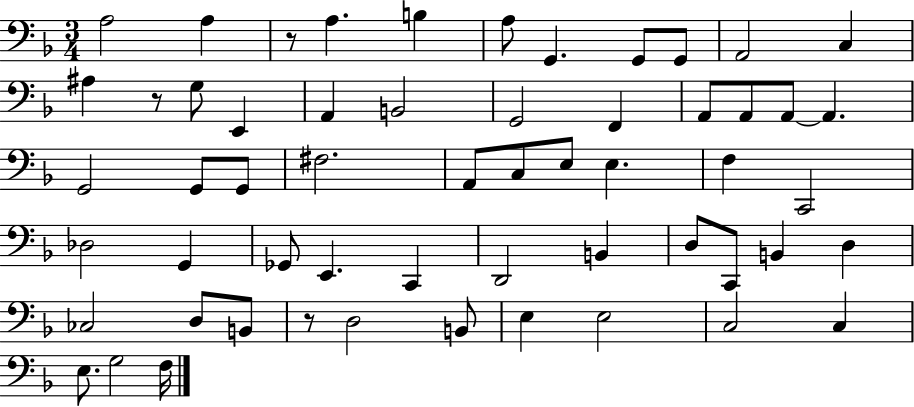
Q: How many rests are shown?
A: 3